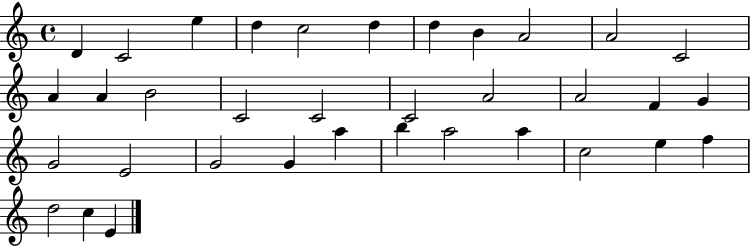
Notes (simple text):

D4/q C4/h E5/q D5/q C5/h D5/q D5/q B4/q A4/h A4/h C4/h A4/q A4/q B4/h C4/h C4/h C4/h A4/h A4/h F4/q G4/q G4/h E4/h G4/h G4/q A5/q B5/q A5/h A5/q C5/h E5/q F5/q D5/h C5/q E4/q